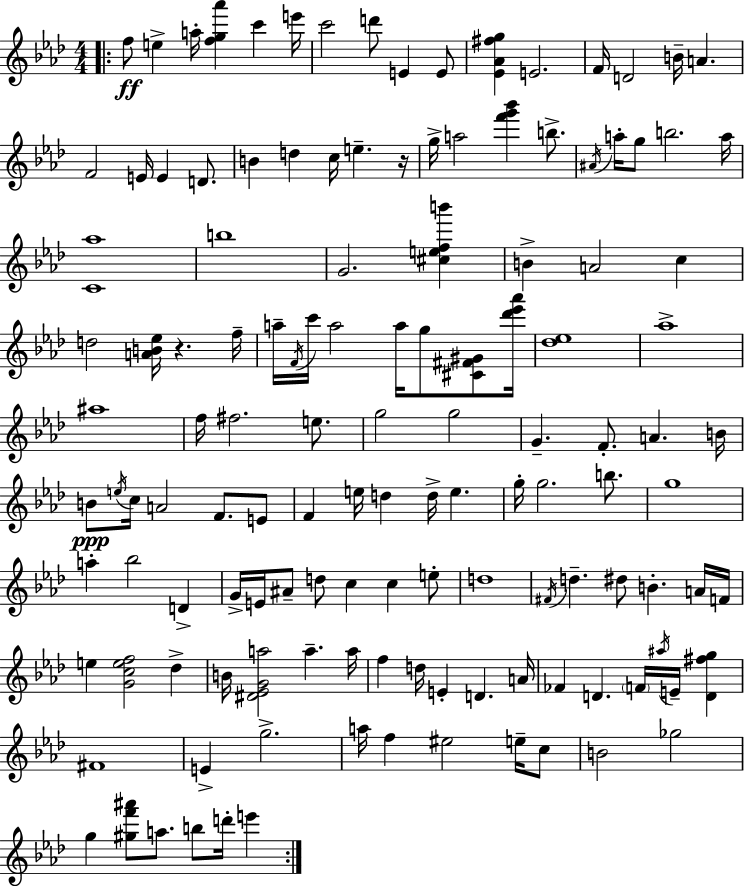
X:1
T:
M:4/4
L:1/8
K:Fm
|: !ff!f !accent!=e2 .=a/2 [fg_a']2 c'2 =e'/2 | c'4 =d' =E2 =E | [EA^fg]2 =E6 | F/2 =D4 !tenuto!=B/2 =A3 |
F4 =E/2 =E2 =D3/2 | =B2 =d2 c/2 !tenuto!=e3 z/2 | !accent!g/2 =a4 [f'g'b']2 !accent!=b3/2 | {/^A/2} .=a/2 g =b6 =a/2 |
[Ca]8 | =b8 | G6 [^c=ef=b']2 | !accent!=B2 =A4 c2 |
=d4 [=A=Be]/2 z3 !tenuto!f/2 | !tenuto!=a/2 {/F/2} c'/2 =a4 =a/2 g [^C^F^G] [d'e'_a']/2 | [de]8 | !accent!a8 |
^a8 | f/2 ^f6 =e3/2 | g4 g4 | !tenuto!G3 .F3/2 =A3 =B/2 |
!ppp!=B {/=e/2} c/2 =A4 F3/2 =E | F2 =e/2 =d2 !accent!=d/2 =e3 | .g/2 g6 =b3/2 | g8 |
.=a2 b4 !accent!=D2 | !accent!G/2 =E/2 !tenuto!^A =d c2 c2 .=e | =d8 | {/^F/2} !tenuto!=d3 ^d .=B3 =A/2 =F/2 |
=e2 [Gc=ef]4 !accent!d2 | =B/2 [^DEG=a]4 !tenuto!=a3 =a/2 | f2 =d/2 .=E2 =D3 =A/2 | _F2 =D3 =F/2 {/^a/2} !tenuto!=E/2 [=D^fg]2 |
^F8 | !accent!=E2 !accent!g6 | =a/2 f2 ^e4 !tenuto!=e/2 c | =B4 _g4 |
g2 [^gf'^a'] =a3/2 =b .=d'/2 =e'2 :|